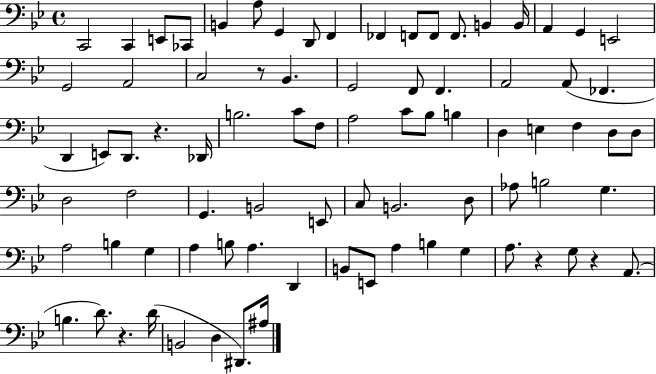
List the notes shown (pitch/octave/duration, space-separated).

C2/h C2/q E2/e Cb2/e B2/q A3/e G2/q D2/e F2/q Fb2/q F2/e F2/e F2/e. B2/q B2/s A2/q G2/q E2/h G2/h A2/h C3/h R/e Bb2/q. G2/h F2/e F2/q. A2/h A2/e Fb2/q. D2/q E2/e D2/e. R/q. Db2/s B3/h. C4/e F3/e A3/h C4/e Bb3/e B3/q D3/q E3/q F3/q D3/e D3/e D3/h F3/h G2/q. B2/h E2/e C3/e B2/h. D3/e Ab3/e B3/h G3/q. A3/h B3/q G3/q A3/q B3/e A3/q. D2/q B2/e E2/e A3/q B3/q G3/q A3/e. R/q G3/e R/q A2/e. B3/q. D4/e. R/q. D4/s B2/h D3/q D#2/e. A#3/s